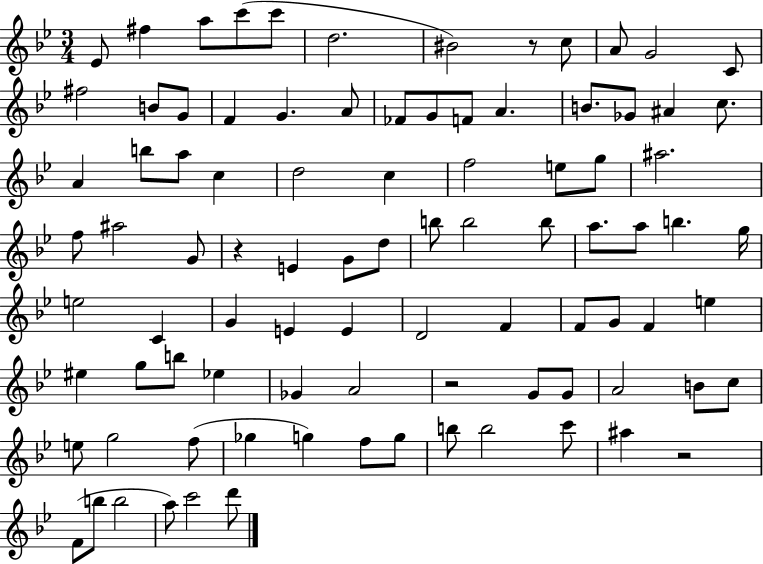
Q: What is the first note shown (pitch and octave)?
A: Eb4